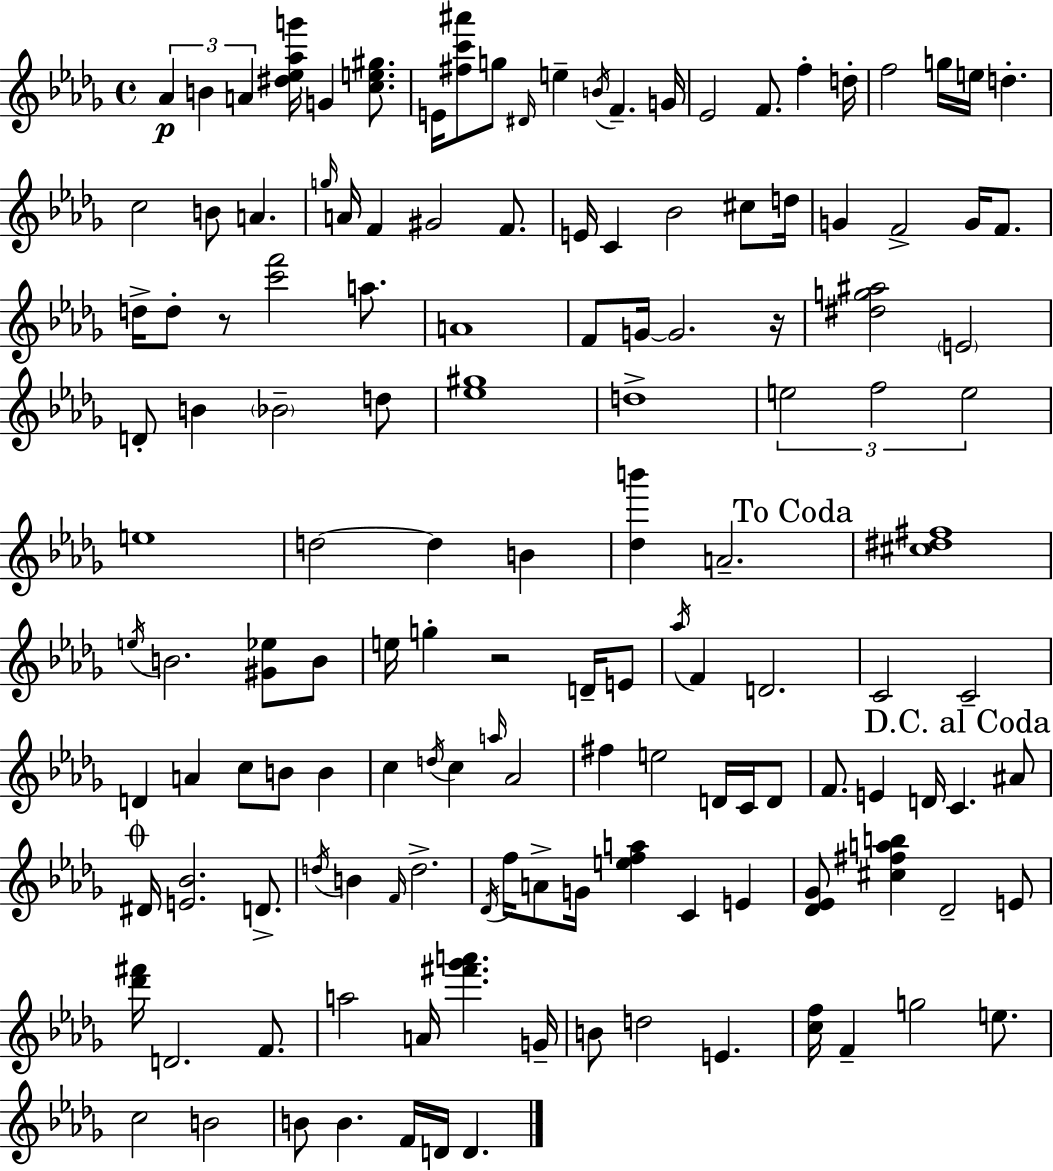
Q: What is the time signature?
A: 4/4